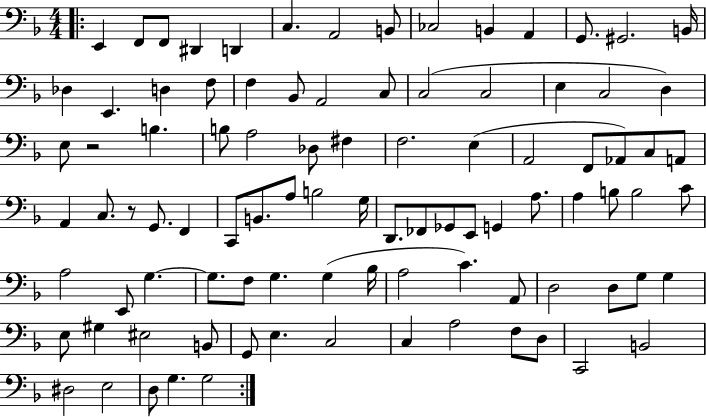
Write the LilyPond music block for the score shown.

{
  \clef bass
  \numericTimeSignature
  \time 4/4
  \key f \major
  \repeat volta 2 { \bar ".|:" e,4 f,8 f,8 dis,4 d,4 | c4. a,2 b,8 | ces2 b,4 a,4 | g,8. gis,2. b,16 | \break des4 e,4. d4 f8 | f4 bes,8 a,2 c8 | c2( c2 | e4 c2 d4) | \break e8 r2 b4. | b8 a2 des8 fis4 | f2. e4( | a,2 f,8 aes,8) c8 a,8 | \break a,4 c8. r8 g,8. f,4 | c,8 b,8. a8 b2 g16 | d,8. fes,8 ges,8 e,8 g,4 a8. | a4 b8 b2 c'8 | \break a2 e,8 g4.~ | g8. f8 g4. g4( bes16 | a2 c'4.) a,8 | d2 d8 g8 g4 | \break e8 gis4 eis2 b,8 | g,8 e4. c2 | c4 a2 f8 d8 | c,2 b,2 | \break dis2 e2 | d8 g4. g2 | }
}